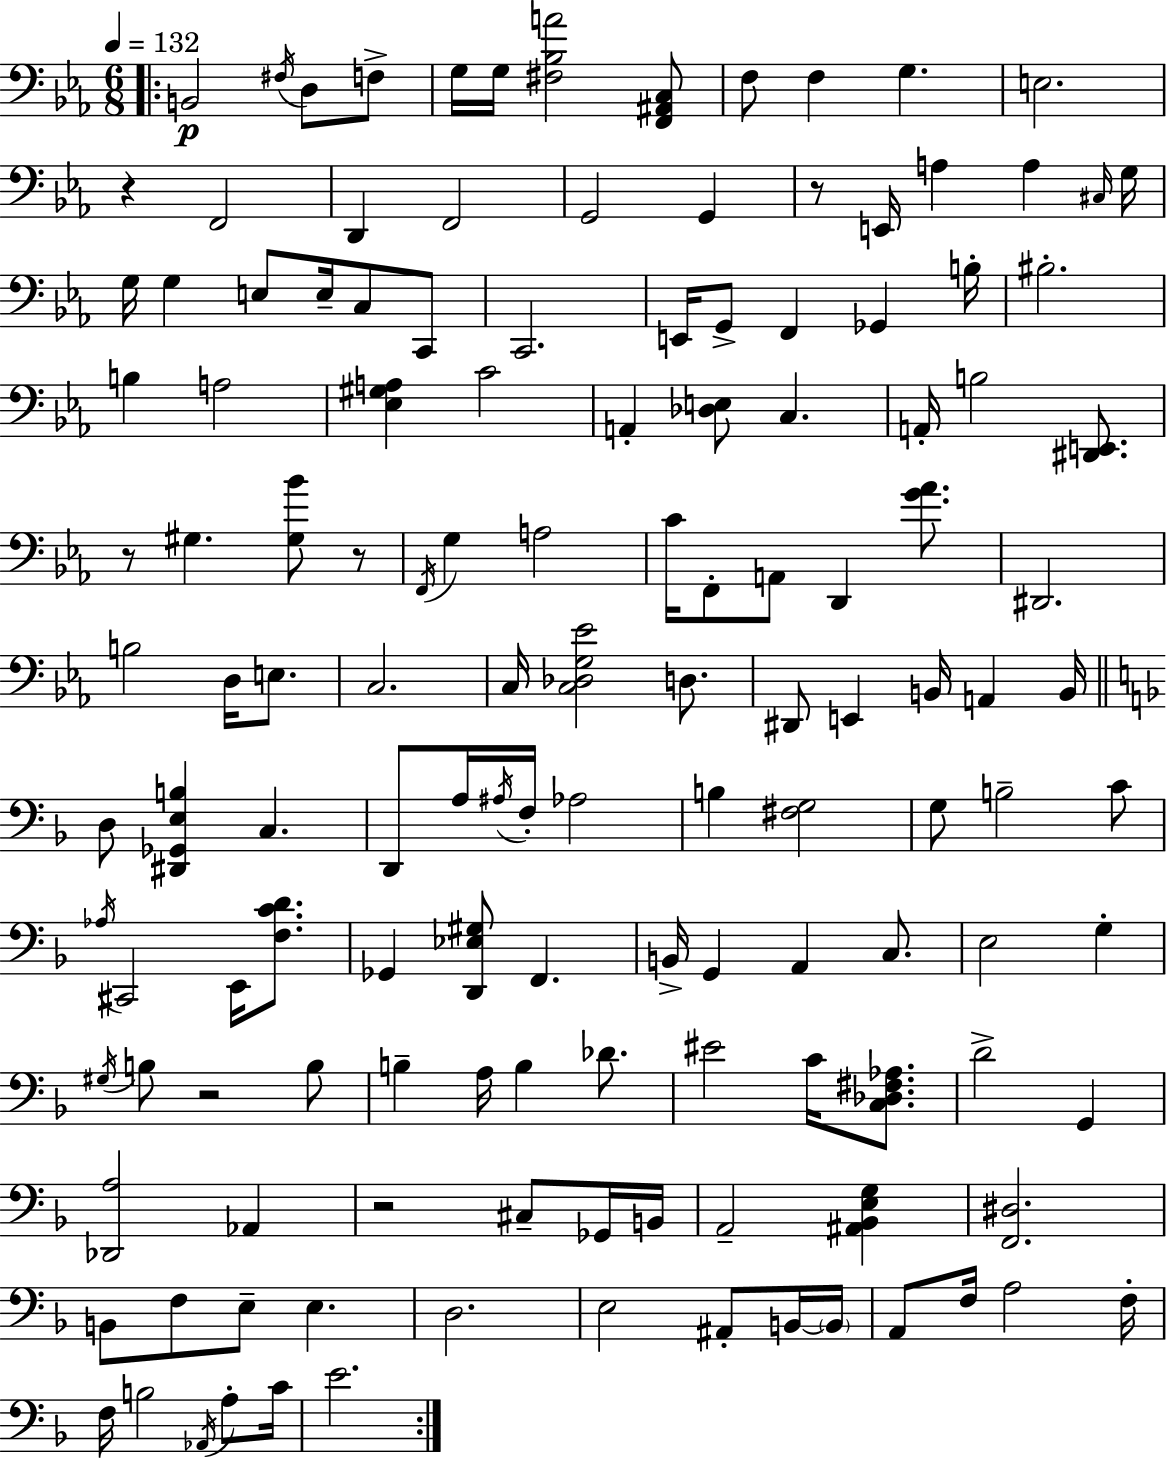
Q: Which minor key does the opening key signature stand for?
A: C minor